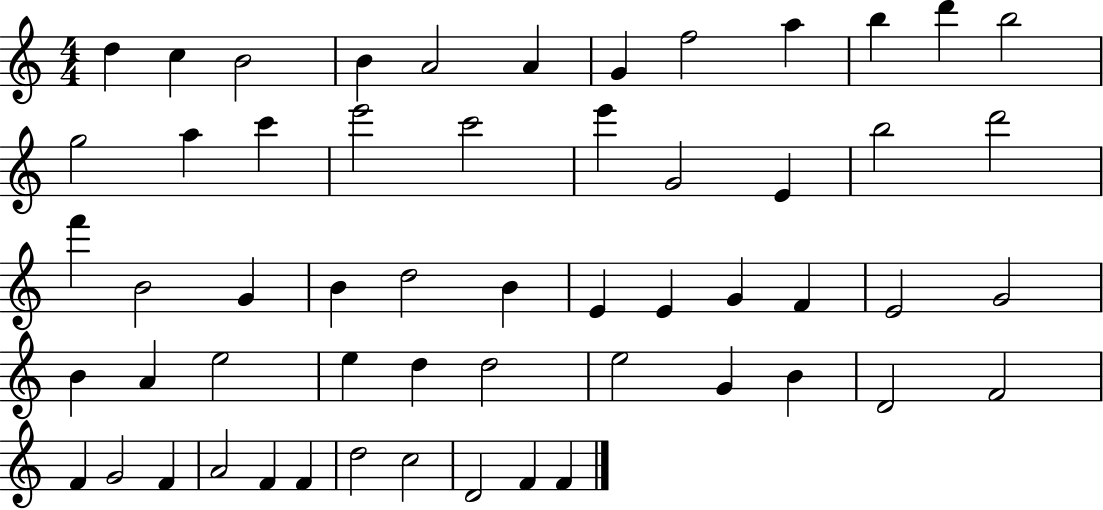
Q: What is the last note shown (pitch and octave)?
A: F4